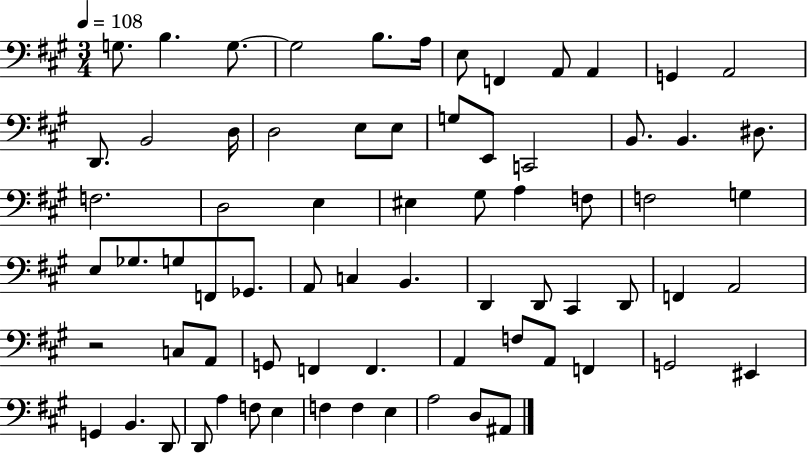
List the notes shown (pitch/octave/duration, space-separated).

G3/e. B3/q. G3/e. G3/h B3/e. A3/s E3/e F2/q A2/e A2/q G2/q A2/h D2/e. B2/h D3/s D3/h E3/e E3/e G3/e E2/e C2/h B2/e. B2/q. D#3/e. F3/h. D3/h E3/q E#3/q G#3/e A3/q F3/e F3/h G3/q E3/e Gb3/e. G3/e F2/e Gb2/e. A2/e C3/q B2/q. D2/q D2/e C#2/q D2/e F2/q A2/h R/h C3/e A2/e G2/e F2/q F2/q. A2/q F3/e A2/e F2/q G2/h E#2/q G2/q B2/q. D2/e D2/e A3/q F3/e E3/q F3/q F3/q E3/q A3/h D3/e A#2/e